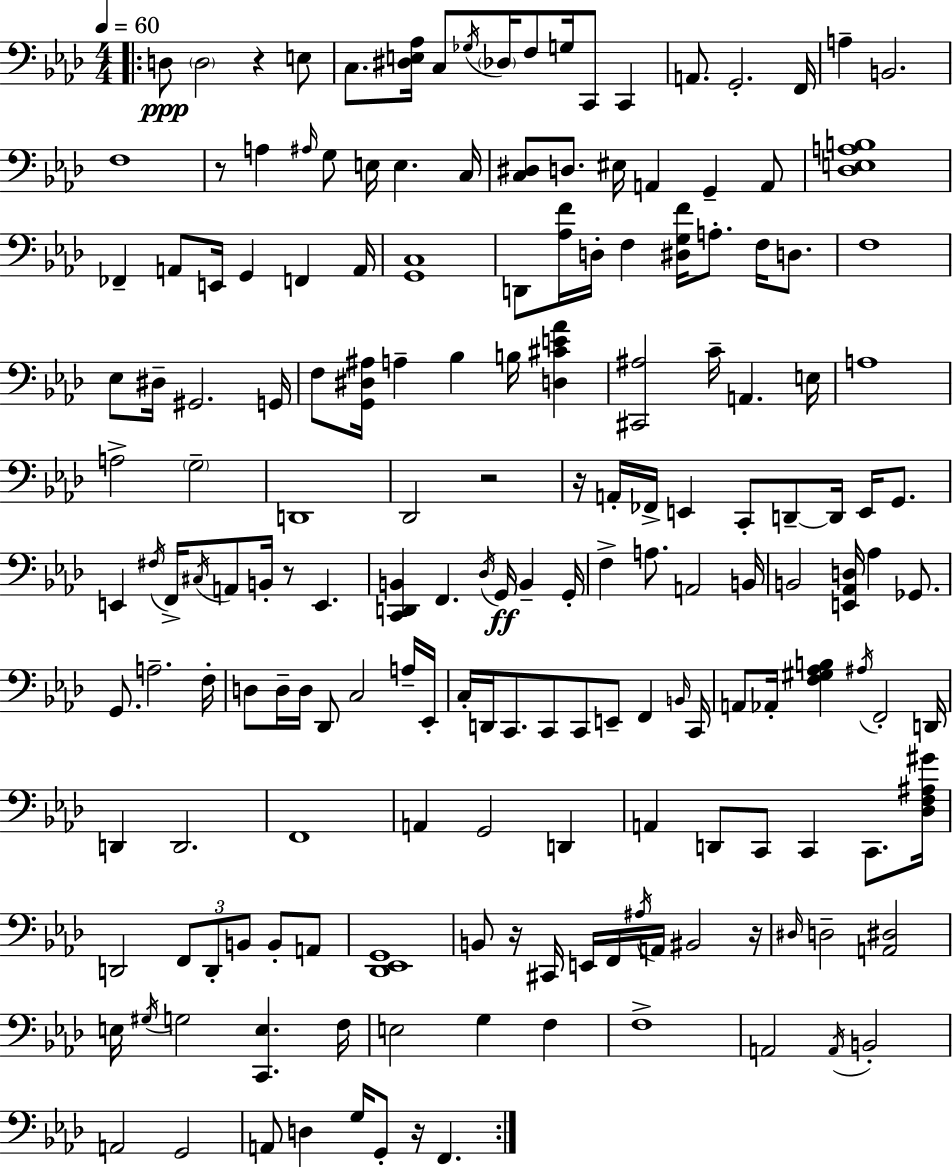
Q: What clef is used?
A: bass